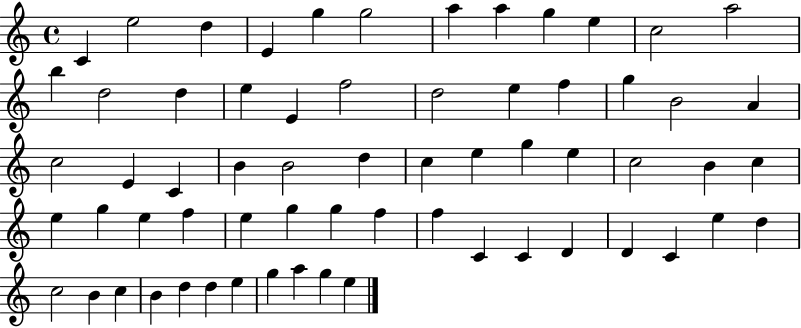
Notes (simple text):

C4/q E5/h D5/q E4/q G5/q G5/h A5/q A5/q G5/q E5/q C5/h A5/h B5/q D5/h D5/q E5/q E4/q F5/h D5/h E5/q F5/q G5/q B4/h A4/q C5/h E4/q C4/q B4/q B4/h D5/q C5/q E5/q G5/q E5/q C5/h B4/q C5/q E5/q G5/q E5/q F5/q E5/q G5/q G5/q F5/q F5/q C4/q C4/q D4/q D4/q C4/q E5/q D5/q C5/h B4/q C5/q B4/q D5/q D5/q E5/q G5/q A5/q G5/q E5/q